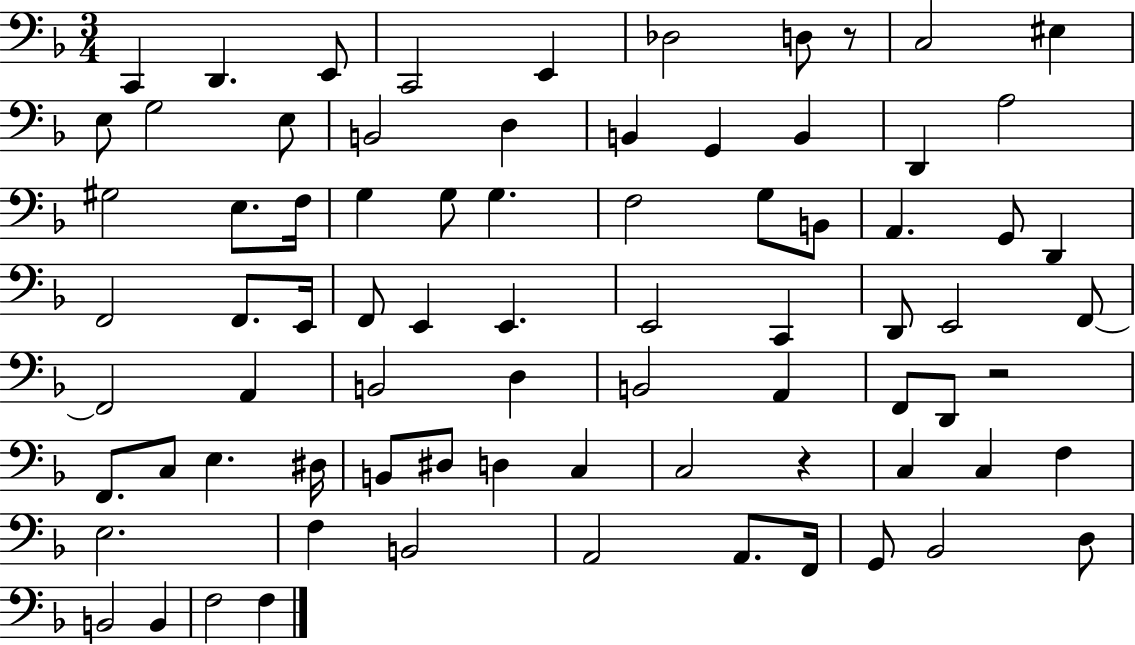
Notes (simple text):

C2/q D2/q. E2/e C2/h E2/q Db3/h D3/e R/e C3/h E#3/q E3/e G3/h E3/e B2/h D3/q B2/q G2/q B2/q D2/q A3/h G#3/h E3/e. F3/s G3/q G3/e G3/q. F3/h G3/e B2/e A2/q. G2/e D2/q F2/h F2/e. E2/s F2/e E2/q E2/q. E2/h C2/q D2/e E2/h F2/e F2/h A2/q B2/h D3/q B2/h A2/q F2/e D2/e R/h F2/e. C3/e E3/q. D#3/s B2/e D#3/e D3/q C3/q C3/h R/q C3/q C3/q F3/q E3/h. F3/q B2/h A2/h A2/e. F2/s G2/e Bb2/h D3/e B2/h B2/q F3/h F3/q